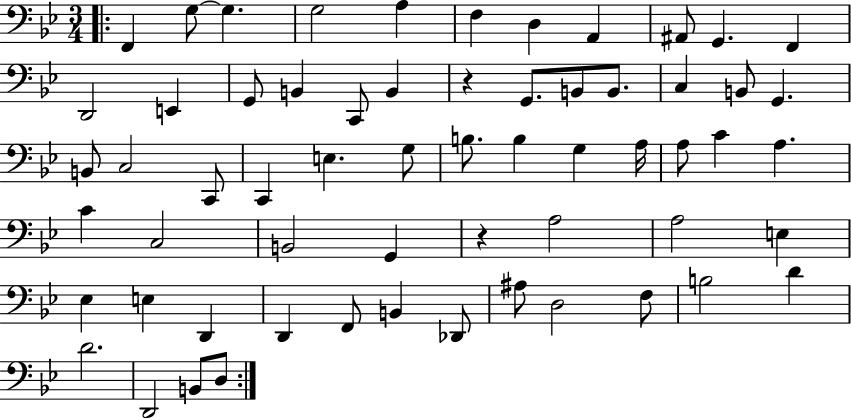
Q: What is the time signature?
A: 3/4